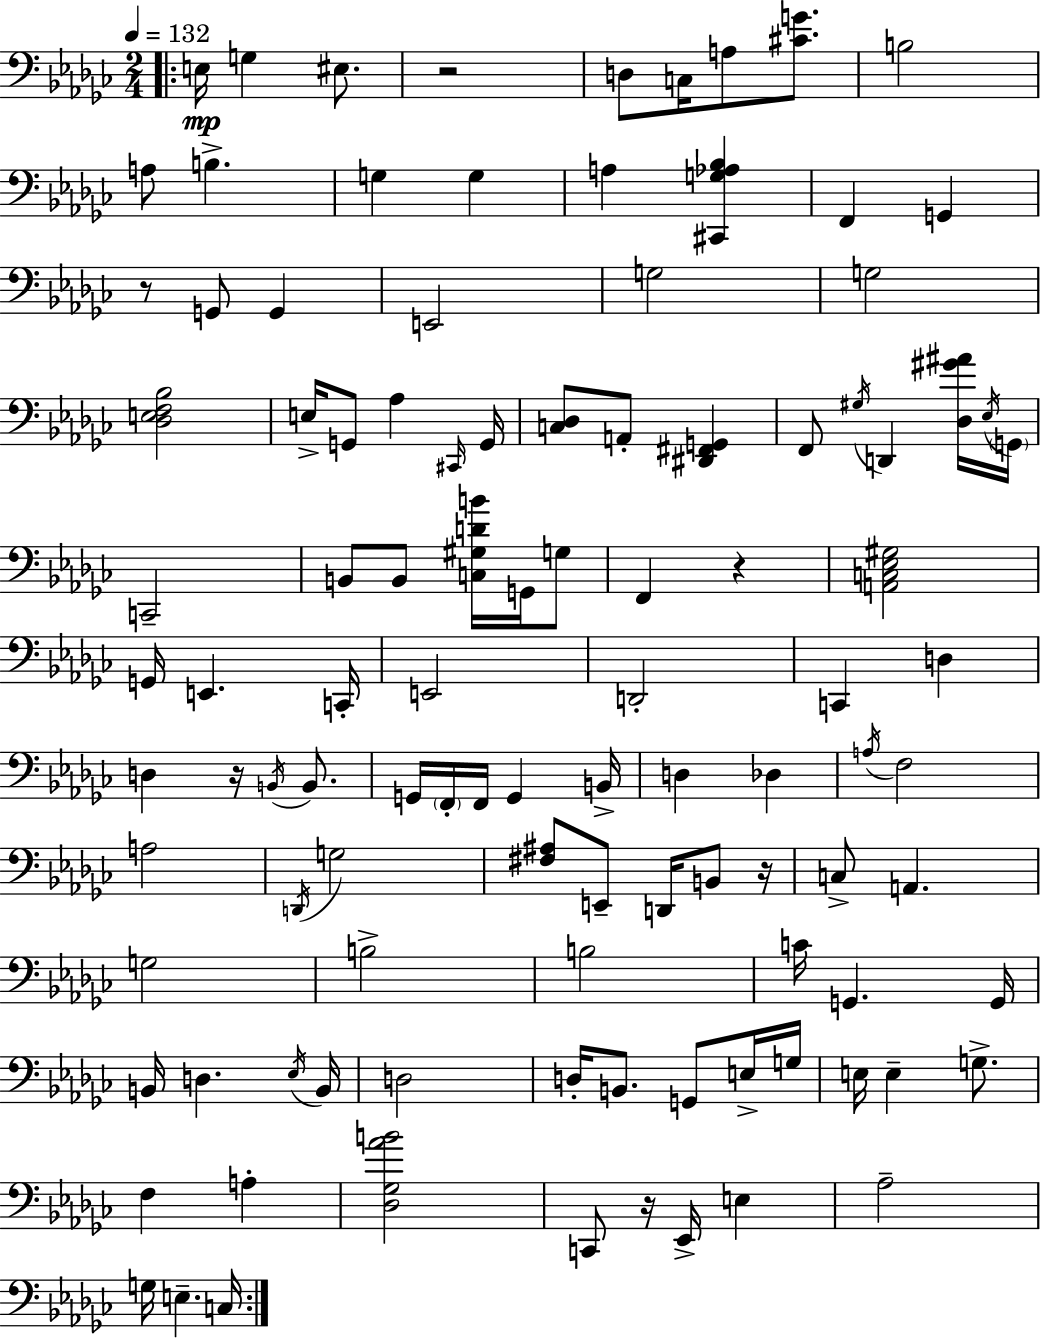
E3/s G3/q E#3/e. R/h D3/e C3/s A3/e [C#4,G4]/e. B3/h A3/e B3/q. G3/q G3/q A3/q [C#2,G3,Ab3,Bb3]/q F2/q G2/q R/e G2/e G2/q E2/h G3/h G3/h [Db3,E3,F3,Bb3]/h E3/s G2/e Ab3/q {C#2/s} G2/s [C3,Db3]/e A2/e [D#2,F#2,G2]/q F2/e {G#3/s} D2/q [Db3,G#4,A#4]/s {Eb3/s} G2/s C2/h B2/e B2/e [C3,G#3,D4,B4]/s G2/s G3/e F2/q R/q [A2,C3,Eb3,G#3]/h G2/s E2/q. C2/s E2/h D2/h C2/q D3/q D3/q R/s {B2/s} B2/e. G2/s F2/s F2/s G2/q B2/s D3/q Db3/q {A3/s} F3/h A3/h {D2/s} G3/h [F#3,A#3]/e E2/e D2/s B2/e R/s C3/e A2/q. G3/h B3/h B3/h C4/s G2/q. G2/s B2/s D3/q. {Eb3/s} B2/s D3/h D3/s B2/e. G2/e E3/s G3/s E3/s E3/q G3/e. F3/q A3/q [Db3,Gb3,Ab4,B4]/h C2/e R/s Eb2/s E3/q Ab3/h G3/s E3/q. C3/s